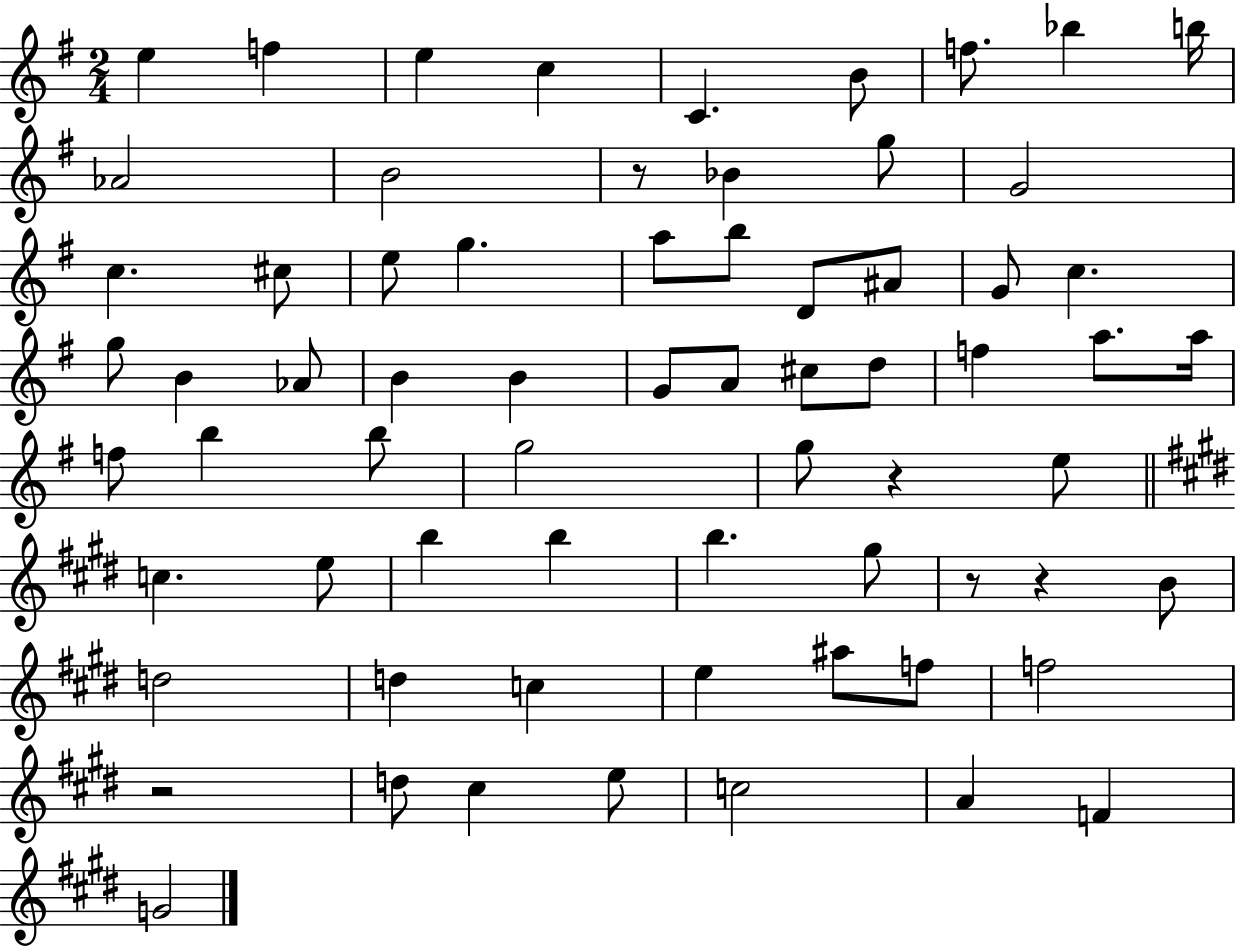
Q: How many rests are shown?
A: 5